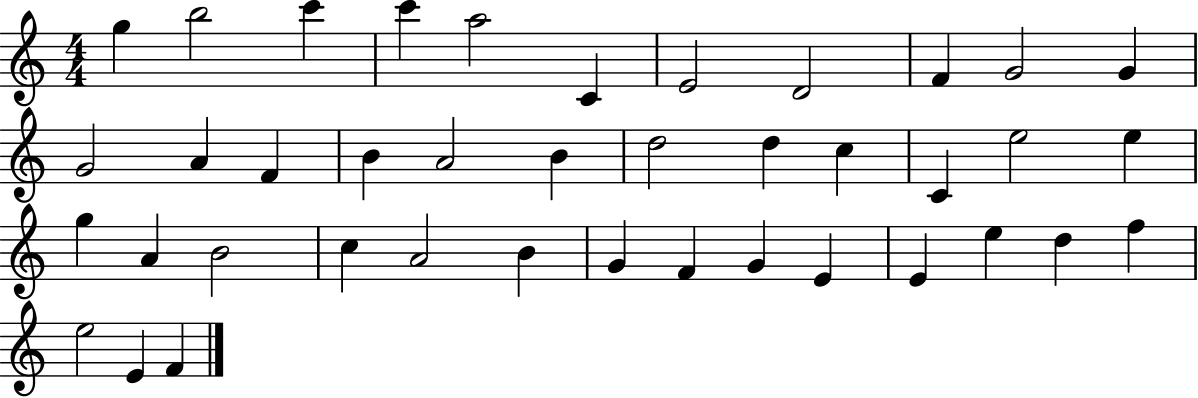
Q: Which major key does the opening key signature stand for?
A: C major